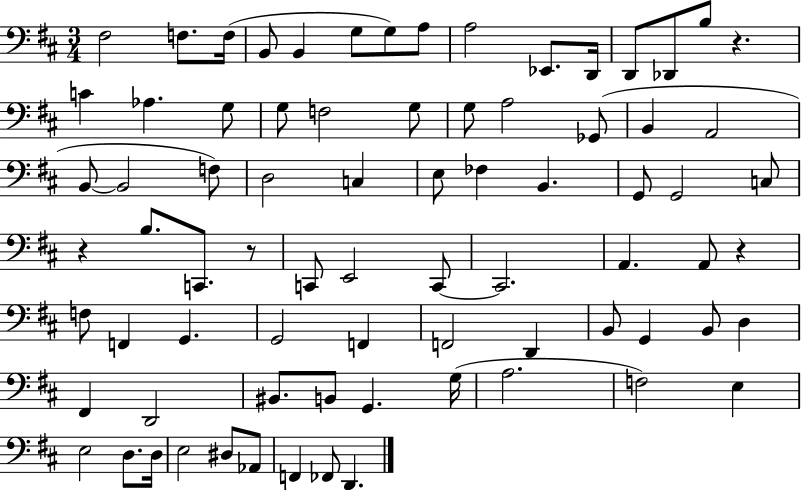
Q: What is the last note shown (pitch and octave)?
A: D2